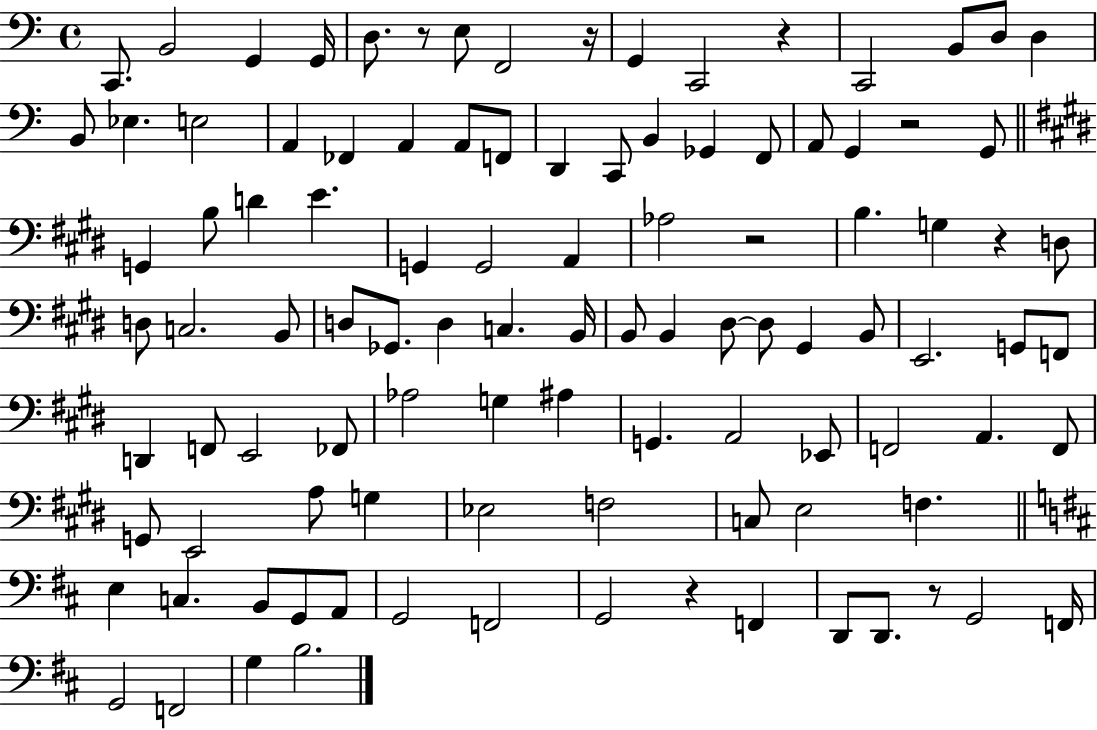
{
  \clef bass
  \time 4/4
  \defaultTimeSignature
  \key c \major
  c,8. b,2 g,4 g,16 | d8. r8 e8 f,2 r16 | g,4 c,2 r4 | c,2 b,8 d8 d4 | \break b,8 ees4. e2 | a,4 fes,4 a,4 a,8 f,8 | d,4 c,8 b,4 ges,4 f,8 | a,8 g,4 r2 g,8 | \break \bar "||" \break \key e \major g,4 b8 d'4 e'4. | g,4 g,2 a,4 | aes2 r2 | b4. g4 r4 d8 | \break d8 c2. b,8 | d8 ges,8. d4 c4. b,16 | b,8 b,4 dis8~ dis8 gis,4 b,8 | e,2. g,8 f,8 | \break d,4 f,8 e,2 fes,8 | aes2 g4 ais4 | g,4. a,2 ees,8 | f,2 a,4. f,8 | \break g,8 e,2 a8 g4 | ees2 f2 | c8 e2 f4. | \bar "||" \break \key d \major e4 c4. b,8 g,8 a,8 | g,2 f,2 | g,2 r4 f,4 | d,8 d,8. r8 g,2 f,16 | \break g,2 f,2 | g4 b2. | \bar "|."
}